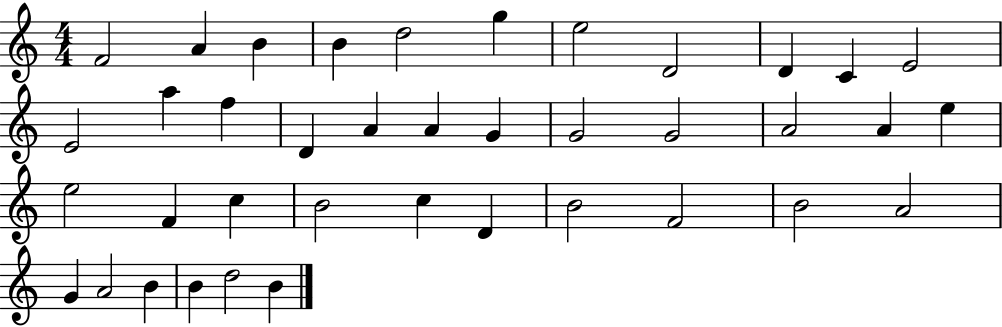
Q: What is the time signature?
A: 4/4